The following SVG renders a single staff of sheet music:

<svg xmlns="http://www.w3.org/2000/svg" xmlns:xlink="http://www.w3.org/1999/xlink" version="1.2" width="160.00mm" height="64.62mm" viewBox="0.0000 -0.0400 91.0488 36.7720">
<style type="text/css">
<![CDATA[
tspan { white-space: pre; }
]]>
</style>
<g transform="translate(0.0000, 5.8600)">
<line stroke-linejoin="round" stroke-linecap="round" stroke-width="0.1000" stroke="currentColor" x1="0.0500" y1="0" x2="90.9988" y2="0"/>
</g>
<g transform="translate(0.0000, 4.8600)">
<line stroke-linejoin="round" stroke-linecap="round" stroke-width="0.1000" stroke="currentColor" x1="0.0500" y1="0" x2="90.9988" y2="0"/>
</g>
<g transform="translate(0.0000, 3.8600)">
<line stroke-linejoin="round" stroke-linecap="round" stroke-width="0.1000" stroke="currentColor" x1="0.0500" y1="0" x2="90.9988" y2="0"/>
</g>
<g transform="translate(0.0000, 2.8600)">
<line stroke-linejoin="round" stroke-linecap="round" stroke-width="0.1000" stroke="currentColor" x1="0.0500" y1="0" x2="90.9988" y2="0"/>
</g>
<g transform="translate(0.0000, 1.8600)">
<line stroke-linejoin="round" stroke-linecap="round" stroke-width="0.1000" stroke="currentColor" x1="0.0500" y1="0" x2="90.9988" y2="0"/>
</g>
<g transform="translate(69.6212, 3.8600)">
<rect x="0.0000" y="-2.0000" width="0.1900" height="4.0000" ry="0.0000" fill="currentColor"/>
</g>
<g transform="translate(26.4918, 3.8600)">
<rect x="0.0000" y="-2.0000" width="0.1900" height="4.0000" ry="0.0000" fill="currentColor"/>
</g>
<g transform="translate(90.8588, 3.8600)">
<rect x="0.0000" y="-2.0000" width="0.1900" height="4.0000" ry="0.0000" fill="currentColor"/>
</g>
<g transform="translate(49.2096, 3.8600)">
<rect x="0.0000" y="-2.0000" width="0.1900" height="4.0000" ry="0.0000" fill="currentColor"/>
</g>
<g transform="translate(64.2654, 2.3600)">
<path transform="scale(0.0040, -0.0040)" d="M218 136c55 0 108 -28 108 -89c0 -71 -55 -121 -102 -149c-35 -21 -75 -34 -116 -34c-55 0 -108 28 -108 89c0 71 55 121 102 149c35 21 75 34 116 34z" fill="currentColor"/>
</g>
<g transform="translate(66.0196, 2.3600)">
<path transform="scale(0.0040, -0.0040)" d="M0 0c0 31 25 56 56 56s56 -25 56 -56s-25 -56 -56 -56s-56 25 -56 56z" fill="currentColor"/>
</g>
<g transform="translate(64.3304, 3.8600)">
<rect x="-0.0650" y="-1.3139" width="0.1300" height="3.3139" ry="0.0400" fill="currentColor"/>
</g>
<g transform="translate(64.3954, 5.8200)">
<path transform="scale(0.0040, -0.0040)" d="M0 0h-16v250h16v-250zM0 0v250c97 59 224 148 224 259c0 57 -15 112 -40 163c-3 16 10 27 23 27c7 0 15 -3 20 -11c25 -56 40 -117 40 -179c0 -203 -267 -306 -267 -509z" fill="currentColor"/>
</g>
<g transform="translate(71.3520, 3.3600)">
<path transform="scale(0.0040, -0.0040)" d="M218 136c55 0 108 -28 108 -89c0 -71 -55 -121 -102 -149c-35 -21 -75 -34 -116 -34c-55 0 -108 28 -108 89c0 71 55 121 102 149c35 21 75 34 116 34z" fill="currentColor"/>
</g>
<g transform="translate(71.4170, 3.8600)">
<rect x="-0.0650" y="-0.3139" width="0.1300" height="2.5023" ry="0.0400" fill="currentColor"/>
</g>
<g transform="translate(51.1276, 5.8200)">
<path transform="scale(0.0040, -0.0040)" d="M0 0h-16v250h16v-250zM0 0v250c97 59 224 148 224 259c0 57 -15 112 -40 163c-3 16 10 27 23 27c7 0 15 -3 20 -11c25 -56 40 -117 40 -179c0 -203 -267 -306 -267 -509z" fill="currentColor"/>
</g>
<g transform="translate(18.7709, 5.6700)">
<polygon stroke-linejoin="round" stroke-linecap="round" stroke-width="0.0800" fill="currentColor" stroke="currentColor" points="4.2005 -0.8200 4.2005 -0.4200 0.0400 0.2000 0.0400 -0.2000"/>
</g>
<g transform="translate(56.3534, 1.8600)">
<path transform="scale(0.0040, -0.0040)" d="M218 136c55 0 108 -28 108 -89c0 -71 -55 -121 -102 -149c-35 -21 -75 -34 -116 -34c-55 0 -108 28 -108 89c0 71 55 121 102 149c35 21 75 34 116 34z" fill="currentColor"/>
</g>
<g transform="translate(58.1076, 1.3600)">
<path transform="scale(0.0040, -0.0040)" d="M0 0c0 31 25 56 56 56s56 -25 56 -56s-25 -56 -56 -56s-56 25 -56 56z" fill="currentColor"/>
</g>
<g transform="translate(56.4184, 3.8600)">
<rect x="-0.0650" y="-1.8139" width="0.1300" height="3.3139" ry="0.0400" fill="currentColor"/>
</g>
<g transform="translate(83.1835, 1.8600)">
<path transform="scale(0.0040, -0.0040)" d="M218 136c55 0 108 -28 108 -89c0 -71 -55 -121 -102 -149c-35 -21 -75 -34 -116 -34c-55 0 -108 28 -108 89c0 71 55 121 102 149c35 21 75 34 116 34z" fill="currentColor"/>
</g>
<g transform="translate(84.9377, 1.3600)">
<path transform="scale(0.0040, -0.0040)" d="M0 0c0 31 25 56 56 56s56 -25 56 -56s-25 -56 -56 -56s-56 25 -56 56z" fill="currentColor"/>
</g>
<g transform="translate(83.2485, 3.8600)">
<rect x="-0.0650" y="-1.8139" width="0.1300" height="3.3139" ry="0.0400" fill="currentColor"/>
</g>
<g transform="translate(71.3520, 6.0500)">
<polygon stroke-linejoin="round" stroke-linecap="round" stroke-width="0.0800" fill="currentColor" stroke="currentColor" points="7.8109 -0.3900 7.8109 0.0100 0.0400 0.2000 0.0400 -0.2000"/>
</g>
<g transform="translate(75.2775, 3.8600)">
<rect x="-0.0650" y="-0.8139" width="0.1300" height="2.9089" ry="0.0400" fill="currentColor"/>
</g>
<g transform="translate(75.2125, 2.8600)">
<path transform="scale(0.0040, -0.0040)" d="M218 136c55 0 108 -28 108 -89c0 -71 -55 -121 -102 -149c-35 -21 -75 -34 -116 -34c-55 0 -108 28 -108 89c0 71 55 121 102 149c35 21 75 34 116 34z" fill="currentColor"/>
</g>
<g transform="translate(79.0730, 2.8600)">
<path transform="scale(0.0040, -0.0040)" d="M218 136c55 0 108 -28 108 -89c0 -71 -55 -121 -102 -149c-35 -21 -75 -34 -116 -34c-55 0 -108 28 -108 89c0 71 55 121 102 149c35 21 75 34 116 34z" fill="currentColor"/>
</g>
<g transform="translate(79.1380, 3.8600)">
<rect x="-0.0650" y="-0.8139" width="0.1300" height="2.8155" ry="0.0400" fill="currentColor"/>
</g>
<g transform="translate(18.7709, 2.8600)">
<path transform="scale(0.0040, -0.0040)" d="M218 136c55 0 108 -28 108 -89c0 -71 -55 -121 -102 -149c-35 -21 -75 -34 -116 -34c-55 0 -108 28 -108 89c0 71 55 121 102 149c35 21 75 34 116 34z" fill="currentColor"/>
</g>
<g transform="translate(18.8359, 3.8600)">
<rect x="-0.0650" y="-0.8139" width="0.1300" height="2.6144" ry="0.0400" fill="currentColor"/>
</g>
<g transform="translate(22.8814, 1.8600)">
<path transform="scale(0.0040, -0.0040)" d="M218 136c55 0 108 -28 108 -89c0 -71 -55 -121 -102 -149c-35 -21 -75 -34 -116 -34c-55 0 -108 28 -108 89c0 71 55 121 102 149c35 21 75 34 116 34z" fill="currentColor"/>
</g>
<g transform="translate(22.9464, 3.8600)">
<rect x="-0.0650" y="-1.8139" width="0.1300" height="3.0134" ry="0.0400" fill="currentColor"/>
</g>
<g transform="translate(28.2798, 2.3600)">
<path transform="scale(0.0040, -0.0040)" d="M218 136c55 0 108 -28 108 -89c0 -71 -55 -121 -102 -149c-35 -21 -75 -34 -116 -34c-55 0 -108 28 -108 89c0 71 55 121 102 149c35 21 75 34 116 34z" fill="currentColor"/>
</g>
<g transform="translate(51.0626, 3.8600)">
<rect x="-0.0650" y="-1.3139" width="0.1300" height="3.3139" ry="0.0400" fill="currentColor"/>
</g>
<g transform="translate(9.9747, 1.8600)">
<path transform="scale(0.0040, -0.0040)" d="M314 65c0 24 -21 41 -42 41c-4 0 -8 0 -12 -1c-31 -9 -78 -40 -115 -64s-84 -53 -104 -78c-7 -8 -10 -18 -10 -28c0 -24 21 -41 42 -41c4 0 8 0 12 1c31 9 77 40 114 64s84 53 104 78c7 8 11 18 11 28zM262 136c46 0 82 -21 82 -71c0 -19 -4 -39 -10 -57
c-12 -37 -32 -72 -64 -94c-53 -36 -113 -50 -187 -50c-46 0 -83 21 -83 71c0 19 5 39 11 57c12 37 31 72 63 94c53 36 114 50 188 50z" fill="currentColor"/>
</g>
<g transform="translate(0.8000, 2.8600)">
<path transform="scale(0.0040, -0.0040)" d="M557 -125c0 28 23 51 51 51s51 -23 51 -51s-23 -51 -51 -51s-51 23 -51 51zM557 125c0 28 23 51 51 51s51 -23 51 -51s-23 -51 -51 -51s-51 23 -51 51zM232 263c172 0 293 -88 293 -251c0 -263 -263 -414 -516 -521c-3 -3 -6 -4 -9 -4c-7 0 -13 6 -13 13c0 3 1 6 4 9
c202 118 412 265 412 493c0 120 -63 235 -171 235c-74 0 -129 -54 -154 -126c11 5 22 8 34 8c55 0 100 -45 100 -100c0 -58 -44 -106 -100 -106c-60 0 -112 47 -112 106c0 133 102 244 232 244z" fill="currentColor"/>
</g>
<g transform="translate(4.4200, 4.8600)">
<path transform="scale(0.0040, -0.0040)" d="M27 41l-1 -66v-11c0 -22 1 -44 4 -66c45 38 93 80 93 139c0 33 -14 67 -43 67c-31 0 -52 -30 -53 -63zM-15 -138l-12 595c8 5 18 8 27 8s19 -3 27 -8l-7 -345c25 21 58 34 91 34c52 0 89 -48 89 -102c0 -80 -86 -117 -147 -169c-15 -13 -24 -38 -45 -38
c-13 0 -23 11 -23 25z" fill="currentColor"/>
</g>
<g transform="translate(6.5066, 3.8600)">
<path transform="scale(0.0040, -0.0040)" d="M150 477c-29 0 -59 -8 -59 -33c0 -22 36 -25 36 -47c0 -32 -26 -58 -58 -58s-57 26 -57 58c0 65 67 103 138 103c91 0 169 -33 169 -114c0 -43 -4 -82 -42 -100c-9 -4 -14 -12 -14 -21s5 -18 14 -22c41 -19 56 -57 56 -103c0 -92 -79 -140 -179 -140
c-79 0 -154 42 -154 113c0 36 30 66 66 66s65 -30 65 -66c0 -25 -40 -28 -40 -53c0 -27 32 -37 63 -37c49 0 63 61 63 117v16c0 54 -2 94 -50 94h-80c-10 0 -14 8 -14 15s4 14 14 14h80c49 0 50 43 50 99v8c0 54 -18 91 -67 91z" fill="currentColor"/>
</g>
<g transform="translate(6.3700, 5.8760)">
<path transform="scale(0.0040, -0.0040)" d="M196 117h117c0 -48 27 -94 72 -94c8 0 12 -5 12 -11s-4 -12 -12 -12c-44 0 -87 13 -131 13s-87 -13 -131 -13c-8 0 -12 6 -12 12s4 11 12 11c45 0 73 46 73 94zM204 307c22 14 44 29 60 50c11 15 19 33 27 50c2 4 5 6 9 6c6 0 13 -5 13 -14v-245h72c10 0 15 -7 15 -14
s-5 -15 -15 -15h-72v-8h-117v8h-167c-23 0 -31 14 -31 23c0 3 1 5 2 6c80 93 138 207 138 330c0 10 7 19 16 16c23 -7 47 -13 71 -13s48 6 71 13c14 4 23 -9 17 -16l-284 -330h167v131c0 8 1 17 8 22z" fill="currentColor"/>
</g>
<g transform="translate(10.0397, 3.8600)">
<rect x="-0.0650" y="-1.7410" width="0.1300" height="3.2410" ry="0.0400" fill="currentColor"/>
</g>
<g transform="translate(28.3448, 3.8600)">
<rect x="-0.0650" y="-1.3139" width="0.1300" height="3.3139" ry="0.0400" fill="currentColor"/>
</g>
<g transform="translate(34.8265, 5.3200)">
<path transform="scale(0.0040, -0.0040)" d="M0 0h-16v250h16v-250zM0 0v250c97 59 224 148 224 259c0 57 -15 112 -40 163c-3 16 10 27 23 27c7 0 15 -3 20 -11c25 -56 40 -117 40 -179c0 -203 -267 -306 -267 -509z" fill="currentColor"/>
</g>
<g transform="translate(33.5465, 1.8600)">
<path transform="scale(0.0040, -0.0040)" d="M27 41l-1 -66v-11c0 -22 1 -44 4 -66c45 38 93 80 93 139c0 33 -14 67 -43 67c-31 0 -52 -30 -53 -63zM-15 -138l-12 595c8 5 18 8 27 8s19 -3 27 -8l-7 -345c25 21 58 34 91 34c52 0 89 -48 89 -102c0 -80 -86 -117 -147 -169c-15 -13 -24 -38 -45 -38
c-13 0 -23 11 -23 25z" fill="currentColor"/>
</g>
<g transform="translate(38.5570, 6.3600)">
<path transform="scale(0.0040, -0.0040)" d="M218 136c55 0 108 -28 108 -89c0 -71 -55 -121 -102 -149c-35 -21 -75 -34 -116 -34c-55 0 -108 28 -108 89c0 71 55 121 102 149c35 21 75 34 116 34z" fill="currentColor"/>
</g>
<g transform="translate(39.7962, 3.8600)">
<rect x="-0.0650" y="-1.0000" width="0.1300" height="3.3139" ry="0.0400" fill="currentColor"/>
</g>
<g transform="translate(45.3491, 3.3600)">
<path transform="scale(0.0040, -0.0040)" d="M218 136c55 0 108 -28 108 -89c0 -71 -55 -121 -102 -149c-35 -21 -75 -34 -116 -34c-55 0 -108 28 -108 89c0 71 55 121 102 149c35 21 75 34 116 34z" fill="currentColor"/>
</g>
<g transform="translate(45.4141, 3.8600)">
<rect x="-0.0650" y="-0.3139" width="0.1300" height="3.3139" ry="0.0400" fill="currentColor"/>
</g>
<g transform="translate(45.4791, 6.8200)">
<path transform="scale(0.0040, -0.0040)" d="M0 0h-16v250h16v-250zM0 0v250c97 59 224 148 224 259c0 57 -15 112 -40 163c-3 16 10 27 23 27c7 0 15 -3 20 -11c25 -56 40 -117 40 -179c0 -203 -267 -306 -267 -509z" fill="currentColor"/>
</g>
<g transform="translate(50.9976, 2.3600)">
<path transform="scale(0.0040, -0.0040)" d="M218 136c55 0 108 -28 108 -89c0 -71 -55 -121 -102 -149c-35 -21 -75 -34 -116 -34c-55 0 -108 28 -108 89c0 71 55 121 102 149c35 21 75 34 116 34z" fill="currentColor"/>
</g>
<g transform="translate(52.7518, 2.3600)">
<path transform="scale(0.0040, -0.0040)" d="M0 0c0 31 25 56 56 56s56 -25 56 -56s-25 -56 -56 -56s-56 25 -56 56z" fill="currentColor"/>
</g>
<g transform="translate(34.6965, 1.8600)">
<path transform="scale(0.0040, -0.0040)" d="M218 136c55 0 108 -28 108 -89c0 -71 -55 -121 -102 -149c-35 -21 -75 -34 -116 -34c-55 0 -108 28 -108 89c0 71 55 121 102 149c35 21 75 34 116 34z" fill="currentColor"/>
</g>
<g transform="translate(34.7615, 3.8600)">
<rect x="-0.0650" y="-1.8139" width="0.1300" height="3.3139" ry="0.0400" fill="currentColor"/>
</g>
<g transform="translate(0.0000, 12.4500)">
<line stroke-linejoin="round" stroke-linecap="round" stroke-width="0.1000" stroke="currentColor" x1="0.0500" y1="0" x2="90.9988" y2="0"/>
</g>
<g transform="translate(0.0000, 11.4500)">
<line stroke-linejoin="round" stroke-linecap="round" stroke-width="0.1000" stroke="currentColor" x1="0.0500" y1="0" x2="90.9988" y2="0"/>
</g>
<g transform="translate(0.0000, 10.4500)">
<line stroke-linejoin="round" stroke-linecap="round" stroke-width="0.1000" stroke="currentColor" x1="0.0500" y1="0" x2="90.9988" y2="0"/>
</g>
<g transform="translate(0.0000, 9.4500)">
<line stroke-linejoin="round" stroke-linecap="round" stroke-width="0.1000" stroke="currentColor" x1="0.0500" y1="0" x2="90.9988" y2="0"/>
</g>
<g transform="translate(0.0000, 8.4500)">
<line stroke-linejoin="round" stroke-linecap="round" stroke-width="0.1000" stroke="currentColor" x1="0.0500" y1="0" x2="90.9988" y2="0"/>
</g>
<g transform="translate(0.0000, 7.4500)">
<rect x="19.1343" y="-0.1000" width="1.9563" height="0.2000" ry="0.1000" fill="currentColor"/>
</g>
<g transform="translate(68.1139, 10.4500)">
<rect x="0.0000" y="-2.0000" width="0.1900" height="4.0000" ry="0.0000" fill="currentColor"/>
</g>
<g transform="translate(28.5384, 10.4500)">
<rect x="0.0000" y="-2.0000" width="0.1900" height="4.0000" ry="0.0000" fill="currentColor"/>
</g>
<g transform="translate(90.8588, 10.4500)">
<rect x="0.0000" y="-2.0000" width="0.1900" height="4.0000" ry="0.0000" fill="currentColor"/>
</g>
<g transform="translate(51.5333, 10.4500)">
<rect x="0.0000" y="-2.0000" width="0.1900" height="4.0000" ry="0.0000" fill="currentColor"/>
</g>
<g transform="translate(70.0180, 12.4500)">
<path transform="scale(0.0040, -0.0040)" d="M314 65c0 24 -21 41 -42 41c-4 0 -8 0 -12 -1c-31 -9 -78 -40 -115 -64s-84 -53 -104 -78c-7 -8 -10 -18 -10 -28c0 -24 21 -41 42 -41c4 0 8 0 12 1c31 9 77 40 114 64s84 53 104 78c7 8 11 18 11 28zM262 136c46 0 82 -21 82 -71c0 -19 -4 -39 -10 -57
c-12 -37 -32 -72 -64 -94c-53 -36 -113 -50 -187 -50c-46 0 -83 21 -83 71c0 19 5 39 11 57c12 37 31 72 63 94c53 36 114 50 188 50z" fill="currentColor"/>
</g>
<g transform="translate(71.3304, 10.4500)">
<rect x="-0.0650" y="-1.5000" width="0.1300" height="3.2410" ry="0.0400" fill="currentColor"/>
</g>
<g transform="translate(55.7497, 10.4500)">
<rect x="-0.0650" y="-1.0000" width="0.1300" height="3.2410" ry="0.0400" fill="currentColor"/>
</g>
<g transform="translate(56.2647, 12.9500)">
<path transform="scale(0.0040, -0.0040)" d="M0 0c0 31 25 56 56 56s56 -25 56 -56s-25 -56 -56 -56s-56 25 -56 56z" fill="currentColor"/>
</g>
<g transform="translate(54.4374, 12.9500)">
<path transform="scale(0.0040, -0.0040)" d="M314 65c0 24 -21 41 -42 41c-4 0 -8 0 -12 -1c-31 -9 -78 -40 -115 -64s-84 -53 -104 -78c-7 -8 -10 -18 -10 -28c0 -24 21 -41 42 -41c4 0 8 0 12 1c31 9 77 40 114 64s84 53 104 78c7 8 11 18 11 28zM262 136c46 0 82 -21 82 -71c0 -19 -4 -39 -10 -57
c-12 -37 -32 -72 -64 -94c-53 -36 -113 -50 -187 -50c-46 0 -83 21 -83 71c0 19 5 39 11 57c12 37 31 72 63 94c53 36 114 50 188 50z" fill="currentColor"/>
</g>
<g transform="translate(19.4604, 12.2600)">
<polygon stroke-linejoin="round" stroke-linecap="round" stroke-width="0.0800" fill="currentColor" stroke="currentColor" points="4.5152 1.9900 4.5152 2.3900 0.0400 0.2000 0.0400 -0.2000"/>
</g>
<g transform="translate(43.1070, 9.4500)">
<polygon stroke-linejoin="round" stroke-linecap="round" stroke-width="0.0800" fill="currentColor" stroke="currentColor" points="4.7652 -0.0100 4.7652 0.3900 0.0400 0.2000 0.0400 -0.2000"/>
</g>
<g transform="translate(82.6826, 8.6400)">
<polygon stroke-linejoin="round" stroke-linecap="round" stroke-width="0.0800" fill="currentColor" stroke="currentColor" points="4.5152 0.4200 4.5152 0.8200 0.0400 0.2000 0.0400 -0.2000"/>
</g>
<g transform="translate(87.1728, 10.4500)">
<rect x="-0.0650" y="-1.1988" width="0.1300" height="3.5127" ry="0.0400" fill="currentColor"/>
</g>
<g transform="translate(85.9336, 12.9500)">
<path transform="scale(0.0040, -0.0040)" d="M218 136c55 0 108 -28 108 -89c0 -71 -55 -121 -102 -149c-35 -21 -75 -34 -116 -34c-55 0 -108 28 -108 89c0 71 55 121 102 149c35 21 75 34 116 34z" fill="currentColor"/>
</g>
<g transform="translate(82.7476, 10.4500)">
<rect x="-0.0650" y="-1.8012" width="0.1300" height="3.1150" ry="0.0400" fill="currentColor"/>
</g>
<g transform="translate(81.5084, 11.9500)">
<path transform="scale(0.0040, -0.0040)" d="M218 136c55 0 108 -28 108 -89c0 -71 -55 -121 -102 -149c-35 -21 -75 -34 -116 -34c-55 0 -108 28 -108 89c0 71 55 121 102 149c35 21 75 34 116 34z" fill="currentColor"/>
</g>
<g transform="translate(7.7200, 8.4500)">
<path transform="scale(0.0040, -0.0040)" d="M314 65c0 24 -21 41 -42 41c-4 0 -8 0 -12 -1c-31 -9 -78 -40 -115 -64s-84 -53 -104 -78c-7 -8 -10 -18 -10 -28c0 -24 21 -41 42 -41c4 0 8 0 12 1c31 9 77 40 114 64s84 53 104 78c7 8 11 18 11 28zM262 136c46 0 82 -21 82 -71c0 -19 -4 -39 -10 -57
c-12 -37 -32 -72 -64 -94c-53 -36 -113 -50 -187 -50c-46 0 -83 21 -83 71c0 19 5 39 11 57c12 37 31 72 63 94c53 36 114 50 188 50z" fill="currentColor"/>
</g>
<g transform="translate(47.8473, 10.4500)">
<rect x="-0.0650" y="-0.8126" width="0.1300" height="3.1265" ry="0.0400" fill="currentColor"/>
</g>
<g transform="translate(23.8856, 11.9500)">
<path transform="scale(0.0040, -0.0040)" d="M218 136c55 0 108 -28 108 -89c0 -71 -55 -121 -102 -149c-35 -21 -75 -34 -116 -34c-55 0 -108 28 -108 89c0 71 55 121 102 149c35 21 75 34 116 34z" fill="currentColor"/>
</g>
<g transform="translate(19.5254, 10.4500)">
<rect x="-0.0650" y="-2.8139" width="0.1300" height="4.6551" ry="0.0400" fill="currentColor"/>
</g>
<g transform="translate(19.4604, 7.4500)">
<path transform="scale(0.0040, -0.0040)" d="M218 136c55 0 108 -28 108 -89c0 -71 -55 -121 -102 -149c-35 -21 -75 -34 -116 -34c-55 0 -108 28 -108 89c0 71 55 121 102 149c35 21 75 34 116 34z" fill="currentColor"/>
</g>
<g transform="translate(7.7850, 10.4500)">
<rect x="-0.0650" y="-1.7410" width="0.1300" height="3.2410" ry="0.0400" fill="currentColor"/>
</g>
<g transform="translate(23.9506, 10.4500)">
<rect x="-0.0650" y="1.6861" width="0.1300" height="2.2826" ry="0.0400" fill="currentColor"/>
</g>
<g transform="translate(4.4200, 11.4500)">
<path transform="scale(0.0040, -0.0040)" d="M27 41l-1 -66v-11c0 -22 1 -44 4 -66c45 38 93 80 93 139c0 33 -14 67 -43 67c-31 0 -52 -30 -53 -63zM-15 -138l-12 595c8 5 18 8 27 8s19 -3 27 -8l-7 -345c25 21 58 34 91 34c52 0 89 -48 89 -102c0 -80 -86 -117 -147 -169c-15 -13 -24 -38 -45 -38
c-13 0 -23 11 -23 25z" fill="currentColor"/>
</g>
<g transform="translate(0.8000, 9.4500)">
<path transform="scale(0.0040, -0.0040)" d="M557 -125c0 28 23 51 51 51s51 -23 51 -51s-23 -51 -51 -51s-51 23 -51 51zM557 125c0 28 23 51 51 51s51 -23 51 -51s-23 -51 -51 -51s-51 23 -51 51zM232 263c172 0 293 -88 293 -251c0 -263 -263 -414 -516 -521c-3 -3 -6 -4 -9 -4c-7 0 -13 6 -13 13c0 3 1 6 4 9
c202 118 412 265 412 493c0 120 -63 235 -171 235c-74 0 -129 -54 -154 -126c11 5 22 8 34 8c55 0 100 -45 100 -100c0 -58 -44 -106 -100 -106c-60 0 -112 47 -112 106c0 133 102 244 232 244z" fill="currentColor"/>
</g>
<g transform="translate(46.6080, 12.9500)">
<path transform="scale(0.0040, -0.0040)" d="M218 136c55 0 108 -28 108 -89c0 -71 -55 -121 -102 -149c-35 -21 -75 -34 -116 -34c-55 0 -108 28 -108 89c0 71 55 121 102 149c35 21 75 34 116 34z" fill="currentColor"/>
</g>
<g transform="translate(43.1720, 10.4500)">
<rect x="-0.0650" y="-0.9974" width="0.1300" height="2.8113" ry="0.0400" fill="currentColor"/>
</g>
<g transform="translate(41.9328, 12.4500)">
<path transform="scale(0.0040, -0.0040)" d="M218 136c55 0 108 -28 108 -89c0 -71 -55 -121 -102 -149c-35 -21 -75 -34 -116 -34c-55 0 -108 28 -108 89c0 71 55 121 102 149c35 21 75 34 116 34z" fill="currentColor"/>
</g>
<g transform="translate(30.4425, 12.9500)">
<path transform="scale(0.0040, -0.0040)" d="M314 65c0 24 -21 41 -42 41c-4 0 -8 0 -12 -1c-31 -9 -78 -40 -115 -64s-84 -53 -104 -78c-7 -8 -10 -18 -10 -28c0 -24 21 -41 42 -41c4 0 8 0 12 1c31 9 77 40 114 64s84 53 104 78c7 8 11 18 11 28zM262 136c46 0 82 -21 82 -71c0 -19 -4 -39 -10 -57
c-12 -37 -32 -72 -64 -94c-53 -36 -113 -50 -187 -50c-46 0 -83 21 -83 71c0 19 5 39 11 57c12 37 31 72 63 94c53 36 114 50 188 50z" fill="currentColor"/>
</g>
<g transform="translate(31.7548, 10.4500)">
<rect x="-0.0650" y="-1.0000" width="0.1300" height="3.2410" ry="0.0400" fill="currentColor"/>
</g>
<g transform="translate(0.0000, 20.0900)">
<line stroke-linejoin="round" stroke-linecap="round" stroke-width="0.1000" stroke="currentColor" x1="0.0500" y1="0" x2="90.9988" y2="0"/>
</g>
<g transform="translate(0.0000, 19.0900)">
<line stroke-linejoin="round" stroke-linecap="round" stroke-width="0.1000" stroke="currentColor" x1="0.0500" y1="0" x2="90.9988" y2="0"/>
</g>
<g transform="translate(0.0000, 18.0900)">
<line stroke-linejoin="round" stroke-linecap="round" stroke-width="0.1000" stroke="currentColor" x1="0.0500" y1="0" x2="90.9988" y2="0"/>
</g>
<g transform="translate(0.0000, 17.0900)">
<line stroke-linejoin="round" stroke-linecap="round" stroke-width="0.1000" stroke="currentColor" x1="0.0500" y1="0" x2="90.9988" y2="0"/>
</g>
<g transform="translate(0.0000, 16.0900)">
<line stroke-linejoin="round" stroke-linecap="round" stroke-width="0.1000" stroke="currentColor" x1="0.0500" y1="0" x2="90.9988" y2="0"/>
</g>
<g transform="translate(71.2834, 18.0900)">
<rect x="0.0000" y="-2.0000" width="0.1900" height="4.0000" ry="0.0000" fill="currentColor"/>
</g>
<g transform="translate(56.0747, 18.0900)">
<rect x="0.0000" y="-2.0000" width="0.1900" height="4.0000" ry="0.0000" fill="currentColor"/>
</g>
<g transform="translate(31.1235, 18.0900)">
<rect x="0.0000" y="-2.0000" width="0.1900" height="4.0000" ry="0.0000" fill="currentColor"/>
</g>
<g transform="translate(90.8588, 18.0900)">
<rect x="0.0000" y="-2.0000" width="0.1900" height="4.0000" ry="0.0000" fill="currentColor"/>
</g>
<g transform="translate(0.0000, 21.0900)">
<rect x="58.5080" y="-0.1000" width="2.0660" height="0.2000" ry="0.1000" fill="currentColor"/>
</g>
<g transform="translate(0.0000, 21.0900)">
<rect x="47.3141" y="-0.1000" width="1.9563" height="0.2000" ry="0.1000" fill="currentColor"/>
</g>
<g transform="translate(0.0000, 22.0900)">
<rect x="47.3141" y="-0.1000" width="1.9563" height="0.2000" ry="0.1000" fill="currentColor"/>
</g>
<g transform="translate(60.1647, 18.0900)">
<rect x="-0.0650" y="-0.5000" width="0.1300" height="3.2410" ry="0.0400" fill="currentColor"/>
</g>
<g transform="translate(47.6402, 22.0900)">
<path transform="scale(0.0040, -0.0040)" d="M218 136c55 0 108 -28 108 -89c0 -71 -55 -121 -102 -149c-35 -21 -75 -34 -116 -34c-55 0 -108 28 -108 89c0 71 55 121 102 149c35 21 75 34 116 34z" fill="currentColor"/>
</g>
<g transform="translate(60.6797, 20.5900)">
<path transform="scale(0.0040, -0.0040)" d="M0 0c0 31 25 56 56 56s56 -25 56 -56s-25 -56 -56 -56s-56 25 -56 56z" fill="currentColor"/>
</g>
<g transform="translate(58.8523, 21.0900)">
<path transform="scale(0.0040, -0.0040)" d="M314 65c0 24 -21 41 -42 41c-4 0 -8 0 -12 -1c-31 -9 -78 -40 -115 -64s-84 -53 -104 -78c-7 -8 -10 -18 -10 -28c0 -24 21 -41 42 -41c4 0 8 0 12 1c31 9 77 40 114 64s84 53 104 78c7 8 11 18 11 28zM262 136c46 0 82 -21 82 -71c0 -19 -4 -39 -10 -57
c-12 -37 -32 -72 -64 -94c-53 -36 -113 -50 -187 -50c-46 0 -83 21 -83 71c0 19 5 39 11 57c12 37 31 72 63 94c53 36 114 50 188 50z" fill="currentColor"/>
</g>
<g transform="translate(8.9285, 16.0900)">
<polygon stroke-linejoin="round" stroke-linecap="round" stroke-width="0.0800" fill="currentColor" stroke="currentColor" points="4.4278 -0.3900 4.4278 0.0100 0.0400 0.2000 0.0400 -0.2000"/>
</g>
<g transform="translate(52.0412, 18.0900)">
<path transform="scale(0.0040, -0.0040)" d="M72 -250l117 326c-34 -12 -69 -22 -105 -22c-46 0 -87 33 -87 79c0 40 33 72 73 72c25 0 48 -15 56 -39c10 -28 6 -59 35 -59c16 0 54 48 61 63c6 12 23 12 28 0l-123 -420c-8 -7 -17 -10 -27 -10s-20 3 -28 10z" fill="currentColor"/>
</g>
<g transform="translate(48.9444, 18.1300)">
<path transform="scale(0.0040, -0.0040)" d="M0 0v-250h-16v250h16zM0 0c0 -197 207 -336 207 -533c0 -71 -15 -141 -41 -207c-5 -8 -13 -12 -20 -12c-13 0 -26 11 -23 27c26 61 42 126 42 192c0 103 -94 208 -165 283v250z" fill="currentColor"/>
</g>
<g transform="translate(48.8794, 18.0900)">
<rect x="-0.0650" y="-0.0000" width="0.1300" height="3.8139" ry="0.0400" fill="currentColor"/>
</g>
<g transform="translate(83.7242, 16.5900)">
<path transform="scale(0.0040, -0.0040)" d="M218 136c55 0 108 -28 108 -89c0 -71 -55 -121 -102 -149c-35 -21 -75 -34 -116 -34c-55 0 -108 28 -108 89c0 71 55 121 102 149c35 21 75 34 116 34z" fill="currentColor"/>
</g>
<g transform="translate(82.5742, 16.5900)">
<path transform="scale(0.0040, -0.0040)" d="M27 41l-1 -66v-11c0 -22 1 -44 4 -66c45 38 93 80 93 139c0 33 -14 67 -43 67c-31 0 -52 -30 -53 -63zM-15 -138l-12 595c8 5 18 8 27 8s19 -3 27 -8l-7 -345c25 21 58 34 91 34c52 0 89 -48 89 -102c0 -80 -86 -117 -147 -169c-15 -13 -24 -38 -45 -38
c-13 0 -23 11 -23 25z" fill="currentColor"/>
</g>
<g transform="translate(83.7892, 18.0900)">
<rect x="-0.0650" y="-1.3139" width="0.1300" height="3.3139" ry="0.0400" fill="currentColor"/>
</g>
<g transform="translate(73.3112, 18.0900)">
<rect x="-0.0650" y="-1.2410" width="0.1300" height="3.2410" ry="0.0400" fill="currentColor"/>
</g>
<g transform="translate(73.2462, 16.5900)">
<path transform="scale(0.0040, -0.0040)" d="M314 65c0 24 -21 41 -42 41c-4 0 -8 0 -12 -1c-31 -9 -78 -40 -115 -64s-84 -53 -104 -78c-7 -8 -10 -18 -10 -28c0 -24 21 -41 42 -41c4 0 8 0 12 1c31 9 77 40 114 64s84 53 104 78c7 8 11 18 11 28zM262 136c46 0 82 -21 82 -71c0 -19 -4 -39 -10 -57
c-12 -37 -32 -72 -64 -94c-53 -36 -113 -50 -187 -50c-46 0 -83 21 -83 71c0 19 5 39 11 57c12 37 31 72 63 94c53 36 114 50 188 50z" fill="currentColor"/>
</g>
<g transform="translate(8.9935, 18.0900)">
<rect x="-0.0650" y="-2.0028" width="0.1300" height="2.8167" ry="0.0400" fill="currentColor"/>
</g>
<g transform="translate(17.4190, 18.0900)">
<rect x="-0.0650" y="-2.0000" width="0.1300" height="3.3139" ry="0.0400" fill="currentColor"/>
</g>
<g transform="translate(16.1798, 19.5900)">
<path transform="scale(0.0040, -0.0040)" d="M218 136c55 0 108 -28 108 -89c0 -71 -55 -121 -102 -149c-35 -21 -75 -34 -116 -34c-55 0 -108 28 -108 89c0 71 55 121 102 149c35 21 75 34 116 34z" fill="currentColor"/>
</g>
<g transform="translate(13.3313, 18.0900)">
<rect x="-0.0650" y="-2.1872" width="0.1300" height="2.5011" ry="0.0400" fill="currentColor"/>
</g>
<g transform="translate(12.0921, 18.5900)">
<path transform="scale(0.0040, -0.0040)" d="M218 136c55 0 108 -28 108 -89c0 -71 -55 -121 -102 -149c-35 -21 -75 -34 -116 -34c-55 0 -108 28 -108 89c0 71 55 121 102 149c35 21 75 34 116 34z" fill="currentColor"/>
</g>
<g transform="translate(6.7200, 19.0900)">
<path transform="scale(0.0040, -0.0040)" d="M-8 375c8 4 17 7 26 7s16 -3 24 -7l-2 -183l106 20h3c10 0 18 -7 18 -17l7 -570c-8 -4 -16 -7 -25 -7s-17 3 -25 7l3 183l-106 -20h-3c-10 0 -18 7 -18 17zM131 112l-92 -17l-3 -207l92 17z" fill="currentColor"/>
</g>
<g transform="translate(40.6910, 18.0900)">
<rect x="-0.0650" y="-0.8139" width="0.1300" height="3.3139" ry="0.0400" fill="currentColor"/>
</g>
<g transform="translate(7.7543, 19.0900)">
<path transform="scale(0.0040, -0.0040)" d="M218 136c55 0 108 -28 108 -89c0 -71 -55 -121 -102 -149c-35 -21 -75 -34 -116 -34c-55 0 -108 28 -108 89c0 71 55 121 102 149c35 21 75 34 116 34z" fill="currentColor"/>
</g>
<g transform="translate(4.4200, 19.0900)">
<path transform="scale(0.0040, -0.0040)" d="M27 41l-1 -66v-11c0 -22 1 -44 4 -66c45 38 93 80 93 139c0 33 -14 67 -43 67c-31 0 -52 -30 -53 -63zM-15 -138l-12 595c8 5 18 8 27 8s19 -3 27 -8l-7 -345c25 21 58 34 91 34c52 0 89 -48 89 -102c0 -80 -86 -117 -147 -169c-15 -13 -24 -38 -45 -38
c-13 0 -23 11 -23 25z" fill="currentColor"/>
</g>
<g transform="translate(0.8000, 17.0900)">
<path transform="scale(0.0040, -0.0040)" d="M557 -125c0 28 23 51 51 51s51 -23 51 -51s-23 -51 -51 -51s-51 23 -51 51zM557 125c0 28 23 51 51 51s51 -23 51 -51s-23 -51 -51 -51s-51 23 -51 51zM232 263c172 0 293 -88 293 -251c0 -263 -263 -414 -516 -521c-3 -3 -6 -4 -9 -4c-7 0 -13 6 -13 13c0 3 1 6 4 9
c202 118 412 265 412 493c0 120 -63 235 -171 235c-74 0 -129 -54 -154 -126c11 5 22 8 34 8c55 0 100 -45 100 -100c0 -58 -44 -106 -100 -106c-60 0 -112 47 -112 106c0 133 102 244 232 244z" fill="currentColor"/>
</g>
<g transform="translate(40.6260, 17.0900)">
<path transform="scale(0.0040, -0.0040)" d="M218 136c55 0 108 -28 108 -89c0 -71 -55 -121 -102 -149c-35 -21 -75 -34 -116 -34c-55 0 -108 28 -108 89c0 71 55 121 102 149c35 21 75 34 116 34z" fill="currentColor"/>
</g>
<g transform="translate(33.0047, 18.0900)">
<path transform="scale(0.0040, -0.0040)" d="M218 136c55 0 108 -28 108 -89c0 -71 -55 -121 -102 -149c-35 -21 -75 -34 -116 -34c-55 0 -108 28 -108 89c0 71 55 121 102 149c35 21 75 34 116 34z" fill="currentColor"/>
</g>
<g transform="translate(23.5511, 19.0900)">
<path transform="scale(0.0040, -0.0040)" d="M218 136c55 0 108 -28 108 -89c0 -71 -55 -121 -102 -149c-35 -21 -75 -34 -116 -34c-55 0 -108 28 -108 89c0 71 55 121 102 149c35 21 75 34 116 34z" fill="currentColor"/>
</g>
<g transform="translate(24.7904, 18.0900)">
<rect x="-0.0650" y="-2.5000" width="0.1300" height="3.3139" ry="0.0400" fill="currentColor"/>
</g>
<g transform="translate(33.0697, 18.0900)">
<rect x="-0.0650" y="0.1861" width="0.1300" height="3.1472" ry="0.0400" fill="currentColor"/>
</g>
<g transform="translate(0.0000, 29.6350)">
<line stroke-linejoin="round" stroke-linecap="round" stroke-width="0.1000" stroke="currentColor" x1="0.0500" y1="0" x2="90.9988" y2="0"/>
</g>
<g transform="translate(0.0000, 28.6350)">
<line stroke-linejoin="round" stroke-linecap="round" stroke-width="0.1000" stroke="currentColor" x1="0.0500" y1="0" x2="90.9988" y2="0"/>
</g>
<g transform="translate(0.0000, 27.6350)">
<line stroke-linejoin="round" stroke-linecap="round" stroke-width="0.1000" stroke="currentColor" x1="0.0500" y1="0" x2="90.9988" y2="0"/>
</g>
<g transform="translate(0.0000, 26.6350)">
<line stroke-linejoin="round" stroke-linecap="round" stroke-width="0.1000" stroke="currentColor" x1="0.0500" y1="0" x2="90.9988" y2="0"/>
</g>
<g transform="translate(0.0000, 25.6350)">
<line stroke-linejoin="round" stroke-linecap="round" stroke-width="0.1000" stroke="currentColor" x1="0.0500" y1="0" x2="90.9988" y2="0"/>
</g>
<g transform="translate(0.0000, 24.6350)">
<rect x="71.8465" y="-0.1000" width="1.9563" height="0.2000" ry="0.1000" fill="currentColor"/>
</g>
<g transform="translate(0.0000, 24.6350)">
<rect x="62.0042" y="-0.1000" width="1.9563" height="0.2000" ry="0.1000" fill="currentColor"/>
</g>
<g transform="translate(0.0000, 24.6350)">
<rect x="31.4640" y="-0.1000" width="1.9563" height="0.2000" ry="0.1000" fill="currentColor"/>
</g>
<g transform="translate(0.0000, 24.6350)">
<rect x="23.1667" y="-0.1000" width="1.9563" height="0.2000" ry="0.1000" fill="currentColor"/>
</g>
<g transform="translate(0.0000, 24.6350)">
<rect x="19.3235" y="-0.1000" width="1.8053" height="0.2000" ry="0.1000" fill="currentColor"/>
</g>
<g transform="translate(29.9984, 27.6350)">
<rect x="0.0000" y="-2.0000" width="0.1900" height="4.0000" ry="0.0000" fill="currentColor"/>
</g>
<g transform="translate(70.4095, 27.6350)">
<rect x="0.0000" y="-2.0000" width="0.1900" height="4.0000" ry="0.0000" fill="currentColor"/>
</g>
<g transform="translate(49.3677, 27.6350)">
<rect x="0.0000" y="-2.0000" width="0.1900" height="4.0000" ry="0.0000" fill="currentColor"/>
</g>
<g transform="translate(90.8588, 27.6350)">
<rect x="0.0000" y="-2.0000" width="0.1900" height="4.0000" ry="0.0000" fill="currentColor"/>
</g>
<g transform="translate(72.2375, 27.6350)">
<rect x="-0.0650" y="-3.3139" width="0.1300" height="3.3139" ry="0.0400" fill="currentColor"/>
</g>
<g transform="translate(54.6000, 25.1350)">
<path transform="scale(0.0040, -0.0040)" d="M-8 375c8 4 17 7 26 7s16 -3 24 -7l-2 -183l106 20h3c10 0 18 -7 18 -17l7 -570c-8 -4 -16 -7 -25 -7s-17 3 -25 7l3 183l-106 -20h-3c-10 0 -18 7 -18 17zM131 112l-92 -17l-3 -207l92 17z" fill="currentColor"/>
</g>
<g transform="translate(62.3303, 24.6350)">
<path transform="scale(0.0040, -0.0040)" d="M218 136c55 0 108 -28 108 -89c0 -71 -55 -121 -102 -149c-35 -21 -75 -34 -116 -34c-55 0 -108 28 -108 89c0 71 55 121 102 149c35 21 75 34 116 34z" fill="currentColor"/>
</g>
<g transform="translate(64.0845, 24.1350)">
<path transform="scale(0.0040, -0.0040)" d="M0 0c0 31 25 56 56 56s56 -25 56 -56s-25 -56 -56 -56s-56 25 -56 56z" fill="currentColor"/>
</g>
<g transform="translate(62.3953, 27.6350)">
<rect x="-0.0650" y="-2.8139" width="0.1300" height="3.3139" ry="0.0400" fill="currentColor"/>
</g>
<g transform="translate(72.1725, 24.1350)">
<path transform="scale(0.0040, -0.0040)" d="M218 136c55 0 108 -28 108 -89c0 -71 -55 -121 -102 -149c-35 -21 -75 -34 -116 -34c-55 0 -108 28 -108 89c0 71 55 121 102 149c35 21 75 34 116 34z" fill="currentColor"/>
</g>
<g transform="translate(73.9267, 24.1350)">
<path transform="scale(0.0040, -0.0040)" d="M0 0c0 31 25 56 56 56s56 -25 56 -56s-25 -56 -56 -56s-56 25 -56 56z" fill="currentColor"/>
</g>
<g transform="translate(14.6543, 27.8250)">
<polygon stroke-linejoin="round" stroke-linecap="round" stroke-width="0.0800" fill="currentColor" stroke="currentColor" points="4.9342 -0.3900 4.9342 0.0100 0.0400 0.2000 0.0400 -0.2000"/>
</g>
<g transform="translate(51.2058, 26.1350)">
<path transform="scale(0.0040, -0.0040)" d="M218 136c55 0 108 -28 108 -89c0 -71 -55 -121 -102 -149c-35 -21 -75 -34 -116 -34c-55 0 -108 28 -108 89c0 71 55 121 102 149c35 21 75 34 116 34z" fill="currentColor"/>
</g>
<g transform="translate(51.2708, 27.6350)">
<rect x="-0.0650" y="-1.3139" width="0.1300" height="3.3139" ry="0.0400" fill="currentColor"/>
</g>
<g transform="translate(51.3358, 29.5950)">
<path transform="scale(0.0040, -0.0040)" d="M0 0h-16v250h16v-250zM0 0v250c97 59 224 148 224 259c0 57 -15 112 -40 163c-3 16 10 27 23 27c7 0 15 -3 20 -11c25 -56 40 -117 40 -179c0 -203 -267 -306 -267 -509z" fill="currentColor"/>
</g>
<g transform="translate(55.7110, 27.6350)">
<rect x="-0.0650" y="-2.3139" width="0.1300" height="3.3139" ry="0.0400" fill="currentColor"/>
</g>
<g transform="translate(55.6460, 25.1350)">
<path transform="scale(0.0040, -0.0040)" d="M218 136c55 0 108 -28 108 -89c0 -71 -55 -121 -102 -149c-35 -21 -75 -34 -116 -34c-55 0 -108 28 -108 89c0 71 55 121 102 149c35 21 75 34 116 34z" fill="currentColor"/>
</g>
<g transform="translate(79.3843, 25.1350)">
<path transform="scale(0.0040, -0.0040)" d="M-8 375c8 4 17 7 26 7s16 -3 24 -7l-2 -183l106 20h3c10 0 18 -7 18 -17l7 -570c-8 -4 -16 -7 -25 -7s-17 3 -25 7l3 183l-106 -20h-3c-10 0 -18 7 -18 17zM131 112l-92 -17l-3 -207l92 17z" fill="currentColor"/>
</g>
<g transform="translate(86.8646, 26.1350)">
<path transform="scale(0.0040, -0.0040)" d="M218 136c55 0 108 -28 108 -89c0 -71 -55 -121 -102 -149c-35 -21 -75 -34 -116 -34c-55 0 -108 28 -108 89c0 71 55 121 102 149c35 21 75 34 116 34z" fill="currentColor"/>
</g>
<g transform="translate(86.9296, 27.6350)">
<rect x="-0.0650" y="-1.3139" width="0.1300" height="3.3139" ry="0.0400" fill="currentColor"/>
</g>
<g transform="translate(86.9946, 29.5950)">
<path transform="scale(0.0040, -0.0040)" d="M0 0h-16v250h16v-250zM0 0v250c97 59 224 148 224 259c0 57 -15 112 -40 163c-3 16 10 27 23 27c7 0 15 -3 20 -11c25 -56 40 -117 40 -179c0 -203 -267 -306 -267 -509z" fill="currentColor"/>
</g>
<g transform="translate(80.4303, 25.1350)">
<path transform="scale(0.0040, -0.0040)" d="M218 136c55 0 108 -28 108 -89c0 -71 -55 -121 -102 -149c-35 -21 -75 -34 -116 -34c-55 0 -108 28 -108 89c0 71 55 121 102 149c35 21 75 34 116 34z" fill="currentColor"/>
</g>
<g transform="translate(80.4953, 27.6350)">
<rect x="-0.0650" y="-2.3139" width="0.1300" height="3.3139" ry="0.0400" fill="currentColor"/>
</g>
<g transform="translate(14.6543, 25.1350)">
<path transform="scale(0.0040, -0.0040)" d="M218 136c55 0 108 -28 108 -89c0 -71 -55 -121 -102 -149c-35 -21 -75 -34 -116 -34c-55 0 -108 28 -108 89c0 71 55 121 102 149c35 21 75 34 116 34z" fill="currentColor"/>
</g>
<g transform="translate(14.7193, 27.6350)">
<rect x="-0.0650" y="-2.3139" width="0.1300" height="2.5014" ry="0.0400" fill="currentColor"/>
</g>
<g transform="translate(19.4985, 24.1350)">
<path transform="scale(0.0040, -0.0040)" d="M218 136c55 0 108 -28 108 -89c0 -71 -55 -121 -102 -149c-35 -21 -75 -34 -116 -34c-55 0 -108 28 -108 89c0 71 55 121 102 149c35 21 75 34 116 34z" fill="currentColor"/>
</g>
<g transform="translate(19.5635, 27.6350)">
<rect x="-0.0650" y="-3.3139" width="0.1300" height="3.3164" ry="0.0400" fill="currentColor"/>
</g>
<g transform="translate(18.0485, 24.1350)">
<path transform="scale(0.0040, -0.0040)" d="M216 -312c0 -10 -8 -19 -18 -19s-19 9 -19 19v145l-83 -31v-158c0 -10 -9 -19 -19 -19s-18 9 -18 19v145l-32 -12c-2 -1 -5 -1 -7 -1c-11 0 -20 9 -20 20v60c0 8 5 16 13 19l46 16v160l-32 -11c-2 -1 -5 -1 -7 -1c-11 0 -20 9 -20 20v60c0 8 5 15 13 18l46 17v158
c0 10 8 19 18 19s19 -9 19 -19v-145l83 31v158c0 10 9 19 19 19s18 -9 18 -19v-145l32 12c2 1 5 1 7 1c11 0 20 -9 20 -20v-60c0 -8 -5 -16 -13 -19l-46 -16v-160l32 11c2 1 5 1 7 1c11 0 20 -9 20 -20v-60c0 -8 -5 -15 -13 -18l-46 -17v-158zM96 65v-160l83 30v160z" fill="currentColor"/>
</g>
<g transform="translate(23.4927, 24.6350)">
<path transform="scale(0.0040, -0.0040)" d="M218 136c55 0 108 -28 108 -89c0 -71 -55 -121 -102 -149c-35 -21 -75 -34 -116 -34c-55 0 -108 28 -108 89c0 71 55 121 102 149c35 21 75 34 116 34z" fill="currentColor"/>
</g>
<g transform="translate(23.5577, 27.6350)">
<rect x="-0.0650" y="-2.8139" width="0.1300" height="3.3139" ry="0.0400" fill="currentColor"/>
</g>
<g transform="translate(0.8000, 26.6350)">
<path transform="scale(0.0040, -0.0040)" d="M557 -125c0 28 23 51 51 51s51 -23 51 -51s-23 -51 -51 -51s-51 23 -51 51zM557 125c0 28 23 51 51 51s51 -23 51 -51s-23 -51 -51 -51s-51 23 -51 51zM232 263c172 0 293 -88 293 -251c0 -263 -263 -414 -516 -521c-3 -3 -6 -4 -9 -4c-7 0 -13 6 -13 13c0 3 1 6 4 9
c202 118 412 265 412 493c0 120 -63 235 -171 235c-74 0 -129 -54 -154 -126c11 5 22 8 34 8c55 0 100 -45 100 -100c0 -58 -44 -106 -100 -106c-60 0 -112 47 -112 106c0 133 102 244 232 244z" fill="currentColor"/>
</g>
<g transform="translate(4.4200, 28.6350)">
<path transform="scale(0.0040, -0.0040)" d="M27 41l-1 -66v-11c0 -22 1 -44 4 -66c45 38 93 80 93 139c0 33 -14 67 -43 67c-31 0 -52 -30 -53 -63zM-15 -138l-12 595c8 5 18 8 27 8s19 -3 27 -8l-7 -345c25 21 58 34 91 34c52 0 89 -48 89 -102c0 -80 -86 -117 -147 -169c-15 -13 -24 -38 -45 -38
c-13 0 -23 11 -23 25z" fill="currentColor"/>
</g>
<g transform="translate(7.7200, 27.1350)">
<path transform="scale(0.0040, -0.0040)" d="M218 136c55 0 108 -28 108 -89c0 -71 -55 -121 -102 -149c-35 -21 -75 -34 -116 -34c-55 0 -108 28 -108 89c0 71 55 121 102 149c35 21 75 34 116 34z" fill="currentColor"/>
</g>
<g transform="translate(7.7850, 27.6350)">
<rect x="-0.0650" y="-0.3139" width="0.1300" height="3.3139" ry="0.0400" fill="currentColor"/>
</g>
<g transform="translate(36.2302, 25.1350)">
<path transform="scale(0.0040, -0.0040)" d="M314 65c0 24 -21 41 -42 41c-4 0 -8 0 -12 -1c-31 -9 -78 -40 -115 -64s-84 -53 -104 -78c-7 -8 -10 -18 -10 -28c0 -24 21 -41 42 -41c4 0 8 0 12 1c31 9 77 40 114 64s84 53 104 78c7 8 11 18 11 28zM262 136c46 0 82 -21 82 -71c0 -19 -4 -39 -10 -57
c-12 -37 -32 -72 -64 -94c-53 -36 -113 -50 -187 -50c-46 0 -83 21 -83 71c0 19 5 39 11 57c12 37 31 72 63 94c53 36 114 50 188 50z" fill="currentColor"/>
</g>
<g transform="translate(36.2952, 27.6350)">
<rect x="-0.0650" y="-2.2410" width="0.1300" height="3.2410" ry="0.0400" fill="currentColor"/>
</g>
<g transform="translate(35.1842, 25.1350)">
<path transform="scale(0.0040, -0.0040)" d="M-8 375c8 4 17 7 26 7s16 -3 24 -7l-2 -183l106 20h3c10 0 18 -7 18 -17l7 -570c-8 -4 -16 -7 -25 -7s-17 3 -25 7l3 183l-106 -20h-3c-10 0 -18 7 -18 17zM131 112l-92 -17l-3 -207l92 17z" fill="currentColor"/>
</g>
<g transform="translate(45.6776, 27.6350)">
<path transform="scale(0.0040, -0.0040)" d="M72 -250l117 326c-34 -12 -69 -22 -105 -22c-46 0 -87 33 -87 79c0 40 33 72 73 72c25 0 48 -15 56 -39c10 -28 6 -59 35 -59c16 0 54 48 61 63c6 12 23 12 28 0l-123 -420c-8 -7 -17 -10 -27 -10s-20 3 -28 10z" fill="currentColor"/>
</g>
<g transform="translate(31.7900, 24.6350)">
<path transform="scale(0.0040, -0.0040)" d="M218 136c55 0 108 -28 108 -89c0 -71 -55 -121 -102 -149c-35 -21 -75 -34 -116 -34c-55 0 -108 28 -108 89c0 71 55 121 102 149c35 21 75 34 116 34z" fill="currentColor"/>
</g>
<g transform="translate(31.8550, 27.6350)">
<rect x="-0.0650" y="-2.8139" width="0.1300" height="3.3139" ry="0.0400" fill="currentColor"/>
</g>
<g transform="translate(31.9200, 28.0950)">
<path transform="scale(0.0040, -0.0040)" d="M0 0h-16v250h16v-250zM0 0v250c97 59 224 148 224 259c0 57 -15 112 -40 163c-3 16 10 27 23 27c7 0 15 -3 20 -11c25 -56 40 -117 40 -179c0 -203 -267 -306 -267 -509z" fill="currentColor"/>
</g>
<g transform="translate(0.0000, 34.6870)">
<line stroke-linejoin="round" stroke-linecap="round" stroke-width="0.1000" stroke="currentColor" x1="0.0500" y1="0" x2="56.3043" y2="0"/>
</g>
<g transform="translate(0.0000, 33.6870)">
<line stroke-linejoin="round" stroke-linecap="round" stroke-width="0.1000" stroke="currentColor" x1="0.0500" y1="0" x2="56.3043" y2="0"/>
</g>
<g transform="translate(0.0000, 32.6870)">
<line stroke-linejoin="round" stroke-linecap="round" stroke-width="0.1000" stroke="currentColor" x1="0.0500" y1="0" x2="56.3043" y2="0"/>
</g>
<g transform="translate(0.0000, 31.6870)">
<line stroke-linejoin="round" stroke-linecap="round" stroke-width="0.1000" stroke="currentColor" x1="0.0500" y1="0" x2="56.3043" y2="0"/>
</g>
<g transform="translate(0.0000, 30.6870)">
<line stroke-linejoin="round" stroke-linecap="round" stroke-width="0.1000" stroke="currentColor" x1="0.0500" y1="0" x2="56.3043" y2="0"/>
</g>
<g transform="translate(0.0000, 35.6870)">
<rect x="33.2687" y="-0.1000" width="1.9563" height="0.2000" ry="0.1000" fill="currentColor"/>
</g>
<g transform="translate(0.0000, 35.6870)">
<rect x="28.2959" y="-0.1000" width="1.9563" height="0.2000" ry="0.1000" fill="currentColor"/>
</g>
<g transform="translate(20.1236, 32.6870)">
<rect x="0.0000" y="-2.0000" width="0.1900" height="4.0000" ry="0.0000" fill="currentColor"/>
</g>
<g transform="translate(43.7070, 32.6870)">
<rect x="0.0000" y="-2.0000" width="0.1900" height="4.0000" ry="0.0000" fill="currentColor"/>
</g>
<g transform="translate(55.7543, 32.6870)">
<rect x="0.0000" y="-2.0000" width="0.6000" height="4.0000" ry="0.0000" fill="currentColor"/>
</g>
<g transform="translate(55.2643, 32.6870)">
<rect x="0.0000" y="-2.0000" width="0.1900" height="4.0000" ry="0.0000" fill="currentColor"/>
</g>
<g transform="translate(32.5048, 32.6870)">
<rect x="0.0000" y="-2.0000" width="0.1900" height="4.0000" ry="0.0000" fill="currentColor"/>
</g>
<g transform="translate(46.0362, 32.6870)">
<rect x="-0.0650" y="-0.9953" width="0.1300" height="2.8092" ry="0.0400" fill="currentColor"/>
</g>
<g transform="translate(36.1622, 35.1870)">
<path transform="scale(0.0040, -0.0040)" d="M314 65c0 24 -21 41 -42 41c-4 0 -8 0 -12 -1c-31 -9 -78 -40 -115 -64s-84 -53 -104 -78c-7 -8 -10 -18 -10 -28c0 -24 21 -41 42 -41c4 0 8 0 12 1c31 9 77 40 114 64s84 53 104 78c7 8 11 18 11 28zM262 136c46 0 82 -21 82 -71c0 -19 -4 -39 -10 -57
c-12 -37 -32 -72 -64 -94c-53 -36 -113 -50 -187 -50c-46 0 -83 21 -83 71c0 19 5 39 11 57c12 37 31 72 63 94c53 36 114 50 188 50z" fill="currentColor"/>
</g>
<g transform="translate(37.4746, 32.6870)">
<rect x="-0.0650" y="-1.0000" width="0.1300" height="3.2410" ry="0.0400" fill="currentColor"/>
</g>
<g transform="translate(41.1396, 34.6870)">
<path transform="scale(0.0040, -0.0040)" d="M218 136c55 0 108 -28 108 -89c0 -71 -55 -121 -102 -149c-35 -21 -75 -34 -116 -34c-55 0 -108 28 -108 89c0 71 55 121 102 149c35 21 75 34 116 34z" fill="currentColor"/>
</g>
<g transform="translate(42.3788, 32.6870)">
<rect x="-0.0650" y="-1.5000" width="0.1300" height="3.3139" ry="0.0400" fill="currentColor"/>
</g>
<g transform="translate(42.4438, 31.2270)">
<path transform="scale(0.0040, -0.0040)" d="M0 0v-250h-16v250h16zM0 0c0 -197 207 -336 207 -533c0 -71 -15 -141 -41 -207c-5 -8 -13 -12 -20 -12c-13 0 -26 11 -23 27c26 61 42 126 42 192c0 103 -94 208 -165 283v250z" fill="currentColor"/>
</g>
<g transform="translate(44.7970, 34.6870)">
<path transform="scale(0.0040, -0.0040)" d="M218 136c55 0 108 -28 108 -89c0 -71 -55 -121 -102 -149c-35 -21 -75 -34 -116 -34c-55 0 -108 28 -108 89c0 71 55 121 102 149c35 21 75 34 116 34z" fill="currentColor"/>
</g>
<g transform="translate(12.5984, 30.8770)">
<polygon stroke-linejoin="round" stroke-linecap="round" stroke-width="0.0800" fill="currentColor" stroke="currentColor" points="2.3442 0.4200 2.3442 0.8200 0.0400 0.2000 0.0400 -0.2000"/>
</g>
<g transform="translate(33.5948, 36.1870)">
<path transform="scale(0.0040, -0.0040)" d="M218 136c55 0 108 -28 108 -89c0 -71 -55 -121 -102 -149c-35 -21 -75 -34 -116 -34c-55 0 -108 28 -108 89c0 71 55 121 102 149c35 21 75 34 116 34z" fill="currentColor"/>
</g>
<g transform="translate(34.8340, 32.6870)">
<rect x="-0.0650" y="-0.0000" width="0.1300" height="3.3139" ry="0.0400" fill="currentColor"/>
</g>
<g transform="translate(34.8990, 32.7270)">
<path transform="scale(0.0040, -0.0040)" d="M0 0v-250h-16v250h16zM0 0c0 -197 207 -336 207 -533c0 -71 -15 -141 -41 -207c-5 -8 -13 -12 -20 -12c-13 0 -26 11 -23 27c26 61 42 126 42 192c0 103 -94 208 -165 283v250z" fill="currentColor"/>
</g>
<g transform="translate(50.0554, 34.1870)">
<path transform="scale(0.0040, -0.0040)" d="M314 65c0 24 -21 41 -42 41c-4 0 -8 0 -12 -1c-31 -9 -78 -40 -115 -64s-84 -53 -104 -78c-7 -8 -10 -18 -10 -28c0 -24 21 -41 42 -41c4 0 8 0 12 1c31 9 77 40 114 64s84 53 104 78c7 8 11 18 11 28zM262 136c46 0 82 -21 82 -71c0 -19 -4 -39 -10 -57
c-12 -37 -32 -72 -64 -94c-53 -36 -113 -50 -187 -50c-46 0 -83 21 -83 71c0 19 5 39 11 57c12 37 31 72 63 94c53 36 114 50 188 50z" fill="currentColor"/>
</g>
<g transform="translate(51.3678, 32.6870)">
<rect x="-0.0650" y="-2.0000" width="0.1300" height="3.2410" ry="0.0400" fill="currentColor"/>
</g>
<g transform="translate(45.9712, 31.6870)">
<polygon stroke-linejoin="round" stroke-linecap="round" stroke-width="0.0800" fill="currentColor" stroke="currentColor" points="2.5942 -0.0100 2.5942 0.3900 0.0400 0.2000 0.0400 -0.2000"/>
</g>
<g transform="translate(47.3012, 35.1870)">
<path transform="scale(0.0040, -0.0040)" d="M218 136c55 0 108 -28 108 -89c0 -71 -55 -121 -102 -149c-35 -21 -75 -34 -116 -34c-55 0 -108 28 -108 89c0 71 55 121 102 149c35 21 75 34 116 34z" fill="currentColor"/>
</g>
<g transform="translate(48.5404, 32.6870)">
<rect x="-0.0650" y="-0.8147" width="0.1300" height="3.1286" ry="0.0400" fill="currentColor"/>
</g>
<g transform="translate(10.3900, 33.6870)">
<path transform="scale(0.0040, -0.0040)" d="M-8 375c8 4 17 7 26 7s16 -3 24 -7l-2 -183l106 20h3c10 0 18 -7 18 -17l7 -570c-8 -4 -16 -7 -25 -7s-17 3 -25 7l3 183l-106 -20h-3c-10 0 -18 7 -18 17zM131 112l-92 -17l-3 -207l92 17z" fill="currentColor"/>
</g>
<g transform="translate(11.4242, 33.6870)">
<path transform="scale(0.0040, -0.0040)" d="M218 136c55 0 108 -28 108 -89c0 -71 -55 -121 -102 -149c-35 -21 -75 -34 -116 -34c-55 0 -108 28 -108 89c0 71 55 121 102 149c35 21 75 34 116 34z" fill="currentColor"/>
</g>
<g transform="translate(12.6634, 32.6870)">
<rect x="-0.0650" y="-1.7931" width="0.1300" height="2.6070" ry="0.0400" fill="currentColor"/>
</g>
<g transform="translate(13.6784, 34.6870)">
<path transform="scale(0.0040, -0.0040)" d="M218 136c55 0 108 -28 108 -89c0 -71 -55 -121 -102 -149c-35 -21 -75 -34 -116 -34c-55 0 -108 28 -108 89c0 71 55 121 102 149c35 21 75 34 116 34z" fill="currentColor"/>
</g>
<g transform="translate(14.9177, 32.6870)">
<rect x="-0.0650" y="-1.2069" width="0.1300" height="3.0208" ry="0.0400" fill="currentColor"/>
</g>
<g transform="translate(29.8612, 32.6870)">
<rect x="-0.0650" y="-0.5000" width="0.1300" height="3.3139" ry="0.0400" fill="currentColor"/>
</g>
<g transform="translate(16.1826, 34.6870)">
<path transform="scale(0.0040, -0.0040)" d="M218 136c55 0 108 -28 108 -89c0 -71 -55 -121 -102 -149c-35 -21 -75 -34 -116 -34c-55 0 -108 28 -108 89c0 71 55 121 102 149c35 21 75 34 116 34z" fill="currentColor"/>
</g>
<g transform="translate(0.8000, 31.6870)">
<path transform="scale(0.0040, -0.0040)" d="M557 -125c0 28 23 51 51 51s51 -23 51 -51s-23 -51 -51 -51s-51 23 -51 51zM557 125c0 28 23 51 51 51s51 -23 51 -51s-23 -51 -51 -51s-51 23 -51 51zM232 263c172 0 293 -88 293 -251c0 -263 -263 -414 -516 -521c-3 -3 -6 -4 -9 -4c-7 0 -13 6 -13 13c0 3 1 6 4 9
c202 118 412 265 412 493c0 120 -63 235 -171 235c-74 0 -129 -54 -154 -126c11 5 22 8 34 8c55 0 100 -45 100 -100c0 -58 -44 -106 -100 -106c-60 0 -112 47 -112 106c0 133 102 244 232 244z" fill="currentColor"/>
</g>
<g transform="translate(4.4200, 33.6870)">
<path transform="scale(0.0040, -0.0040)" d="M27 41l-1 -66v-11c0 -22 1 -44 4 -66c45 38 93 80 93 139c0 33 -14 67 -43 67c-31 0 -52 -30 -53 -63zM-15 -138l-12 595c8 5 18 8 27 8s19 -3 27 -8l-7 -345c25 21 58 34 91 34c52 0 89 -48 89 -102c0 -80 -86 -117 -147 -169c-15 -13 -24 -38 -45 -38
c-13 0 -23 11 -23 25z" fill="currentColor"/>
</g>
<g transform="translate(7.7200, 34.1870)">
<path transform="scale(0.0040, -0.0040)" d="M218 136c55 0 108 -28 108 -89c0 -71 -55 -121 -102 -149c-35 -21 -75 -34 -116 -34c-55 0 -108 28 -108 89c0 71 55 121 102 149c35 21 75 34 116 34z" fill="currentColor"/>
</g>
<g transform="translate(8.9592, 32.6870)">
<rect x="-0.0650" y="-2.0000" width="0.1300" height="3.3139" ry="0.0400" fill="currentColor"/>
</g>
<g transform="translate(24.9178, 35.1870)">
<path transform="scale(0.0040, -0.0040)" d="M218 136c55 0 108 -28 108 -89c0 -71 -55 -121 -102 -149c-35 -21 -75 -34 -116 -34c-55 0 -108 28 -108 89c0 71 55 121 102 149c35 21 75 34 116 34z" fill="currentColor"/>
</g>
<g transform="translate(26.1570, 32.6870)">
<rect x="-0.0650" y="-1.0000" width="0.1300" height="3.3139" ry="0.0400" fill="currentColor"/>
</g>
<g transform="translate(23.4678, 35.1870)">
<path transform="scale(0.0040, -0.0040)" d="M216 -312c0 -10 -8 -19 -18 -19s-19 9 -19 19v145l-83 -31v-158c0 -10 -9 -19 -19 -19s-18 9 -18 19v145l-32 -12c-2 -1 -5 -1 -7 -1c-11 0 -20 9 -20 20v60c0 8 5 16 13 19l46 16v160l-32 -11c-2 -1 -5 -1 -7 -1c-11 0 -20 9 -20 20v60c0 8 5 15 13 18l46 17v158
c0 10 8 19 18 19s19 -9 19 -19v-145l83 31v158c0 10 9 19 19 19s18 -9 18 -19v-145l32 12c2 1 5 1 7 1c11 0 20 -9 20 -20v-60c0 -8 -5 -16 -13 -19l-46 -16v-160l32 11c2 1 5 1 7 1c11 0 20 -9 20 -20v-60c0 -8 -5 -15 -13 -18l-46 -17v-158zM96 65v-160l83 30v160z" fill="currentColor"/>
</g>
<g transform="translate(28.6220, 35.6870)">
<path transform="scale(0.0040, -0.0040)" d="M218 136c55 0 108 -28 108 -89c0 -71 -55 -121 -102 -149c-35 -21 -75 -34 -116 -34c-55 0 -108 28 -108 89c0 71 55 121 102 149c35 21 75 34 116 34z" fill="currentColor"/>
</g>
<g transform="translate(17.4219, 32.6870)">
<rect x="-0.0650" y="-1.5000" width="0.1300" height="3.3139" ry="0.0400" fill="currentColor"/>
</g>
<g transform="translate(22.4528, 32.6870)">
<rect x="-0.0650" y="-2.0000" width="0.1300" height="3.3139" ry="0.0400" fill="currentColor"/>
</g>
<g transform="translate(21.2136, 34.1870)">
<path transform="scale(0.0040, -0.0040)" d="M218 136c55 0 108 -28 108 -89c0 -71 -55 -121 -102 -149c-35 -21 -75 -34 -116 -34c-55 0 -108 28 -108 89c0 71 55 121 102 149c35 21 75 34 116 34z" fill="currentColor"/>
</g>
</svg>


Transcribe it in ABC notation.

X:1
T:
M:3/4
L:1/8
K:F clef=bass
A,4 F, A, | G,2 _A, F,,2 E, | G,3/2 A,3 G,3/2 | E, F, F, A,3 |
A,4 C A,, | F,,4 G,, F,, | F,,6 | G,,4 A,, F,, |
=B,, C, A,,2 =B,,2 | D,2 F,2 C,, z | E,,6 | G,4 _G,2 |
E,2 B, ^D C2 | C =B,4 z | G, =B,2 C3 | D3 =B,2 G, |
A,,2 =B,, G,, G,,2 | A,,2 ^F,,2 E,,2 | D,, F,,4 G,, | G,, F,, A,,4 |]